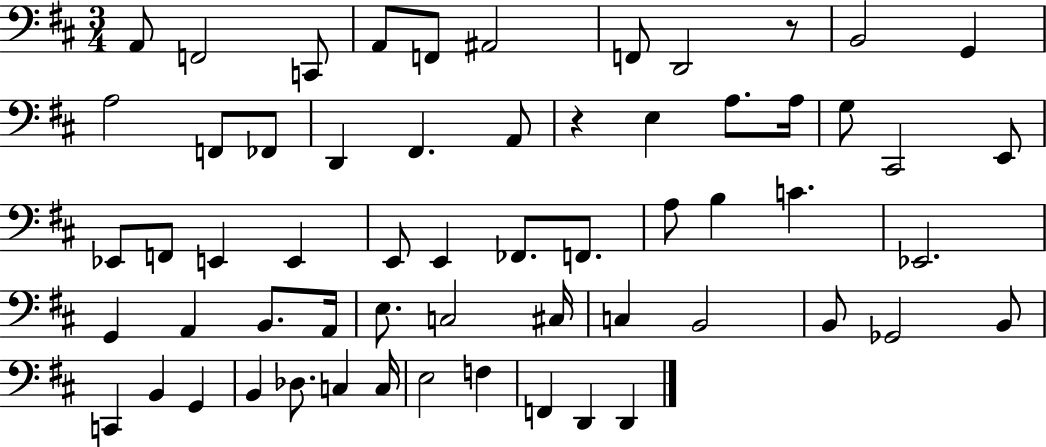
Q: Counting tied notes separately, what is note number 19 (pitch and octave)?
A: A3